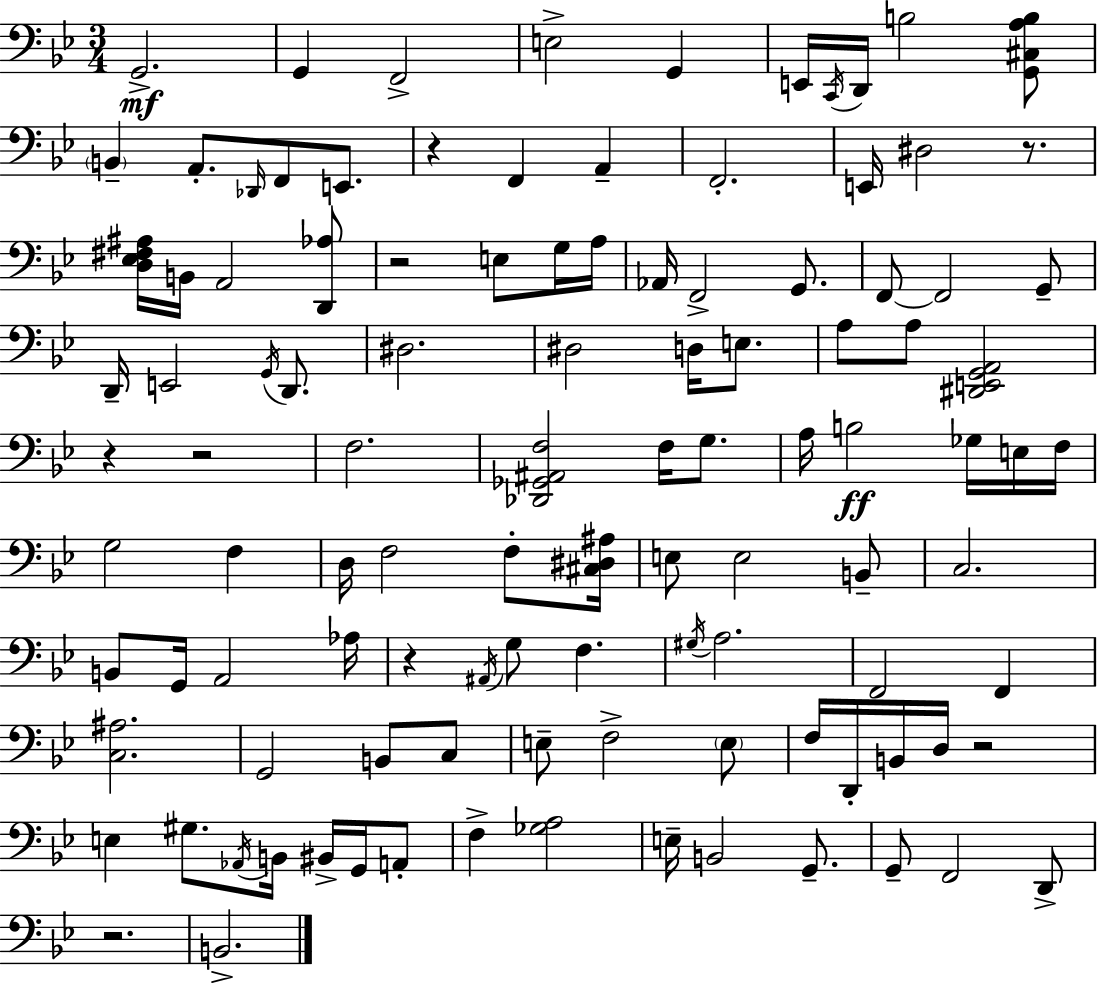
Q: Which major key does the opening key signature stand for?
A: Bb major